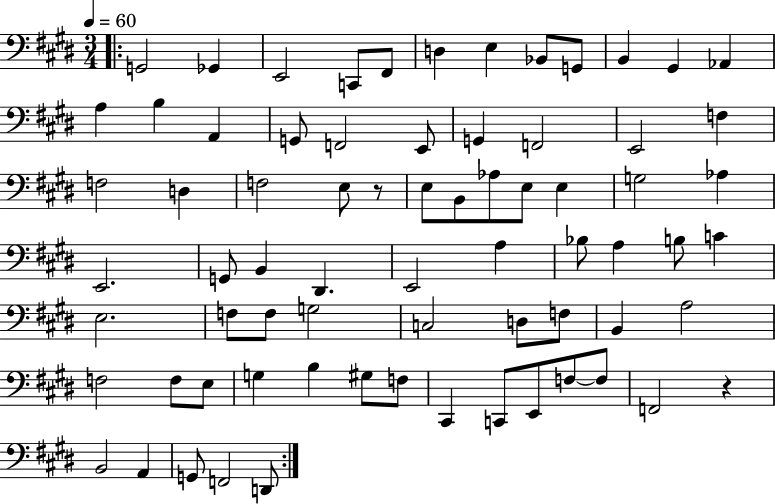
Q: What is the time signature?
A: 3/4